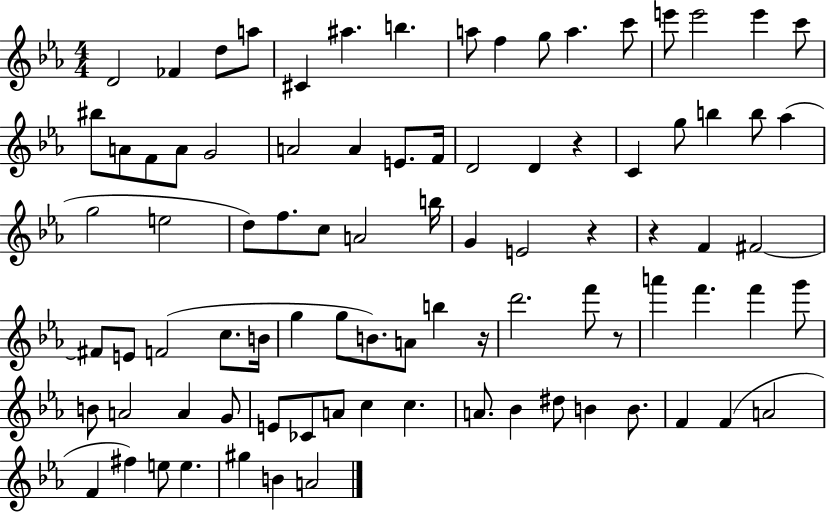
D4/h Fb4/q D5/e A5/e C#4/q A#5/q. B5/q. A5/e F5/q G5/e A5/q. C6/e E6/e E6/h E6/q C6/e B#5/e A4/e F4/e A4/e G4/h A4/h A4/q E4/e. F4/s D4/h D4/q R/q C4/q G5/e B5/q B5/e Ab5/q G5/h E5/h D5/e F5/e. C5/e A4/h B5/s G4/q E4/h R/q R/q F4/q F#4/h F#4/e E4/e F4/h C5/e. B4/s G5/q G5/e B4/e. A4/e B5/q R/s D6/h. F6/e R/e A6/q F6/q. F6/q G6/e B4/e A4/h A4/q G4/e E4/e Cb4/e A4/e C5/q C5/q. A4/e. Bb4/q D#5/e B4/q B4/e. F4/q F4/q A4/h F4/q F#5/q E5/e E5/q. G#5/q B4/q A4/h